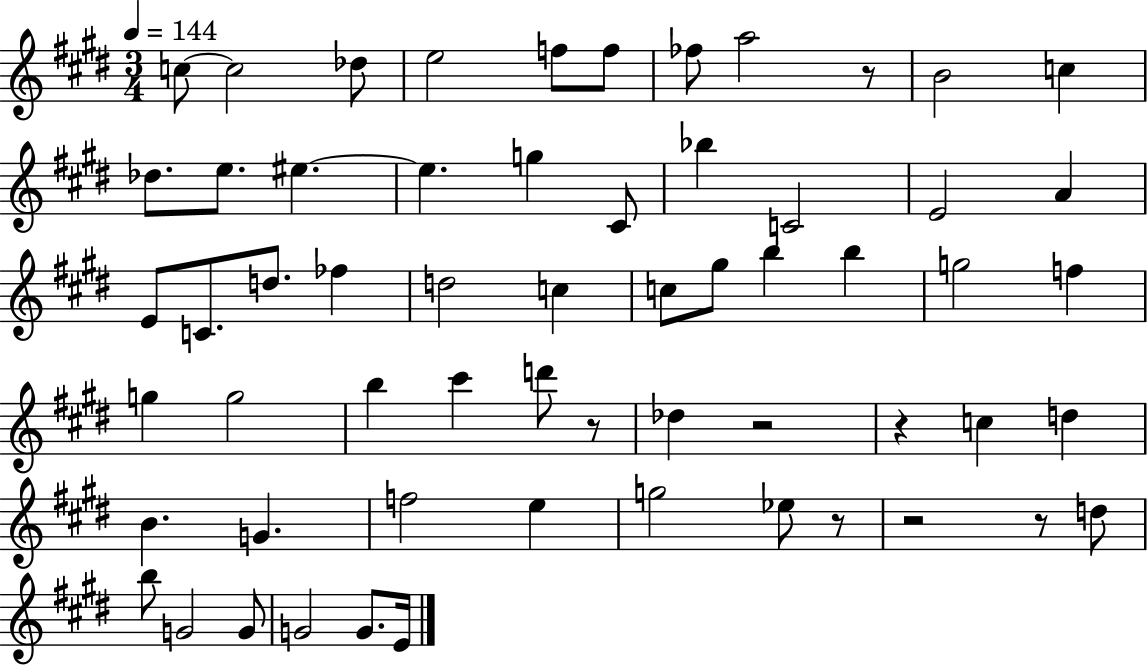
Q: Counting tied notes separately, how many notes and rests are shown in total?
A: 60